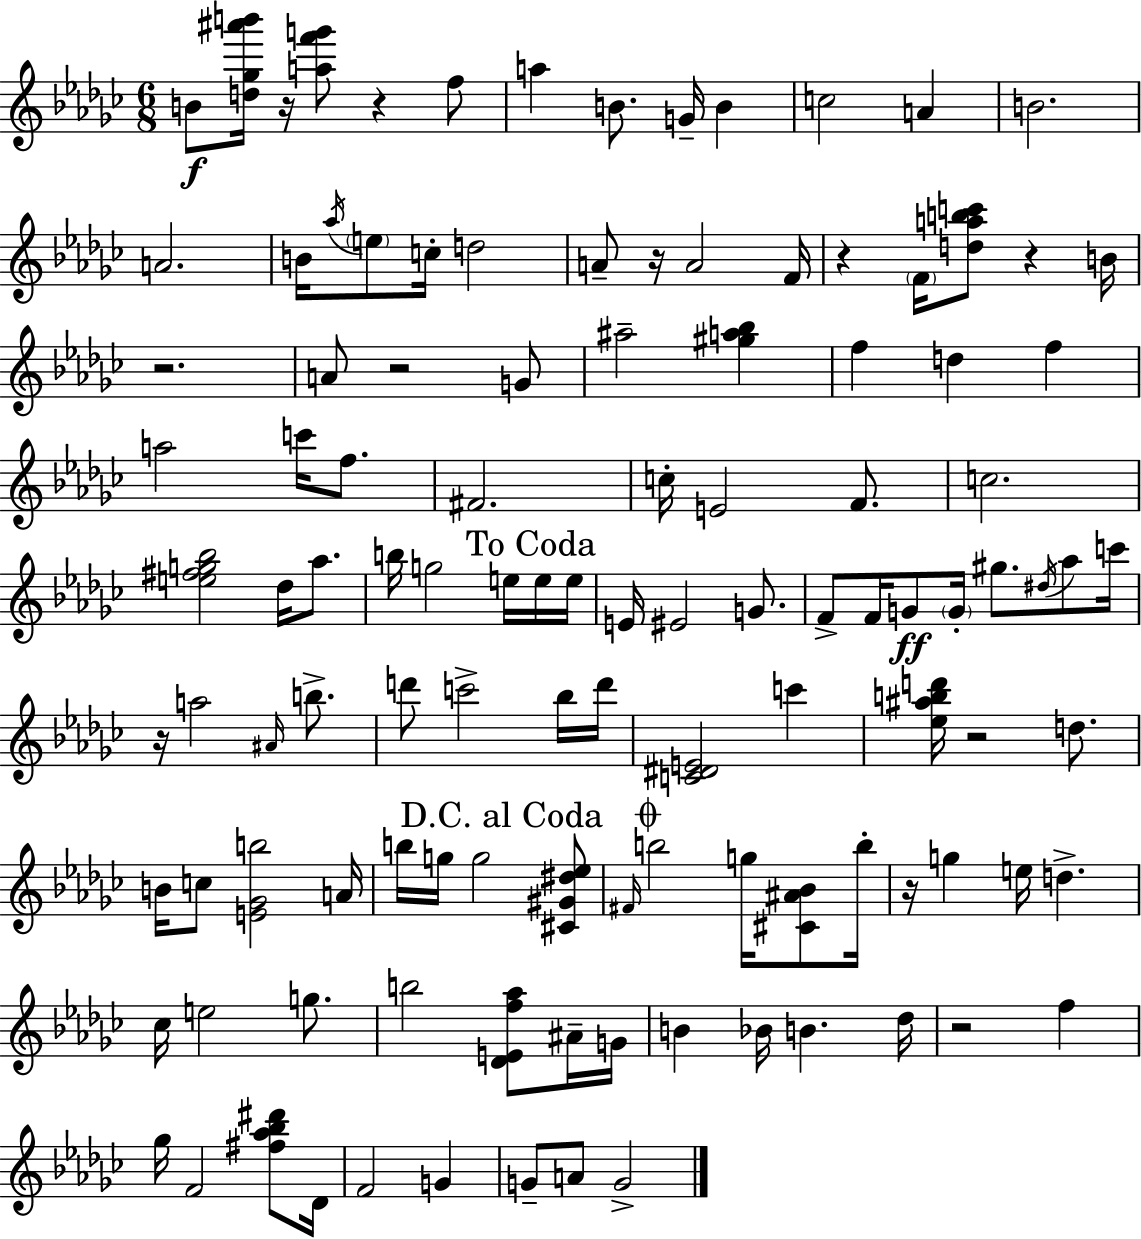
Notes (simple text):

B4/e [D5,Gb5,A#6,B6]/s R/s [A5,F6,G6]/e R/q F5/e A5/q B4/e. G4/s B4/q C5/h A4/q B4/h. A4/h. B4/s {Ab5/s} E5/e C5/s D5/h A4/e R/s A4/h F4/s R/q F4/s [D5,A5,B5,C6]/e R/q B4/s R/h. A4/e R/h G4/e A#5/h [G#5,A5,Bb5]/q F5/q D5/q F5/q A5/h C6/s F5/e. F#4/h. C5/s E4/h F4/e. C5/h. [E5,F#5,G5,Bb5]/h Db5/s Ab5/e. B5/s G5/h E5/s E5/s E5/s E4/s E#4/h G4/e. F4/e F4/s G4/e G4/s G#5/e. {D#5/s} Ab5/e C6/s R/s A5/h {A#4/s} B5/e. D6/e C6/h Bb5/s D6/s [C4,D#4,E4]/h C6/q [Eb5,A#5,B5,D6]/s R/h D5/e. B4/s C5/e [E4,Gb4,B5]/h A4/s B5/s G5/s G5/h [C#4,G#4,D#5,Eb5]/e {F#4/s} B5/h G5/s [C#4,A#4,Bb4]/e B5/s R/s G5/q E5/s D5/q. Cb5/s E5/h G5/e. B5/h [Db4,E4,F5,Ab5]/e A#4/s G4/s B4/q Bb4/s B4/q. Db5/s R/h F5/q Gb5/s F4/h [F#5,Ab5,Bb5,D#6]/e Db4/s F4/h G4/q G4/e A4/e G4/h